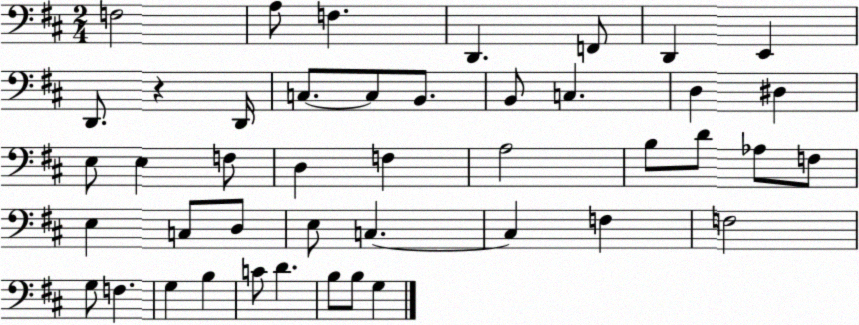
X:1
T:
M:2/4
L:1/8
K:D clef=bass
=F,4 | A, =F,3 | D,,3 =F,, | D,,2 E,,2 |
D,,3/2 z2 D,,/2 | =C,3/2- =C, B,,3/2 | B,, =C,3 | D,2 ^D,2 |
E, E,2 =F, | D,2 =F,2 | A,4 | B, D _A, =F, |
E,2 =C, D, | E, =C,3- | =C,2 =F,2 | =F,4 |
G, =F,3 | G,2 B,2 | =C D3 | B, B, G,2 |]